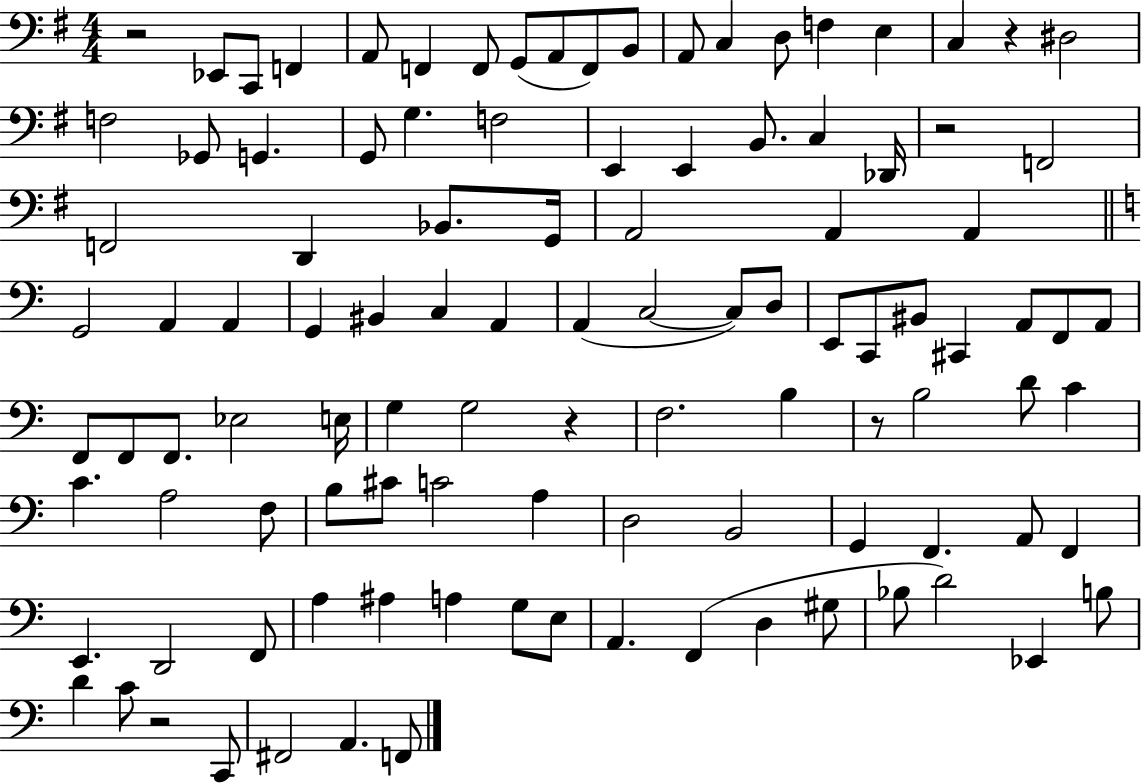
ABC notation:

X:1
T:
M:4/4
L:1/8
K:G clef=bass
z4 _E,, C,, =F,,2 | A,, =F,,2 =F,, (G,, A,, =F,,) B,, | A,, C,2 D, =F,2 E,2 | C,2 z2 ^D,4 |
=F,4 _G,, =G,,3 | G,, G,3 =F,4 | E,,2 E,,2 B,,3/2 C,2 _D,,/2 | z4 =F,,4 |
=F,,4 D,,2 _B,,3/2 G,,/2 | A,,4 A,,2 A,,2 ||
K:C clef=bass
G,,4 A,,2 A,,2 | G,,2 ^B,,2 C,2 A,,2 | (A,,2 C,4- C,) D, | E,, C,, ^B,, ^C,,2 A,, F,, A,, |
F,, F,, F,,3/2 _E,4 =E,/2 | G,2 G,4 z2 | F,6 B,2 | z B,4 D C2 |
C3 A,4 F, | B, ^C =C4 A,2 | D,4 B,,4 | G,,2 F,,3 A,, F,,2 |
E,,3 D,,4 F,, | A,2 ^A,2 =A,2 G, E, | A,,3 (F,,2 D,2 ^G, | _B, D4) _E,,2 =B, |
D2 C z4 C,, | ^F,,4 A,,3 =F,, |]